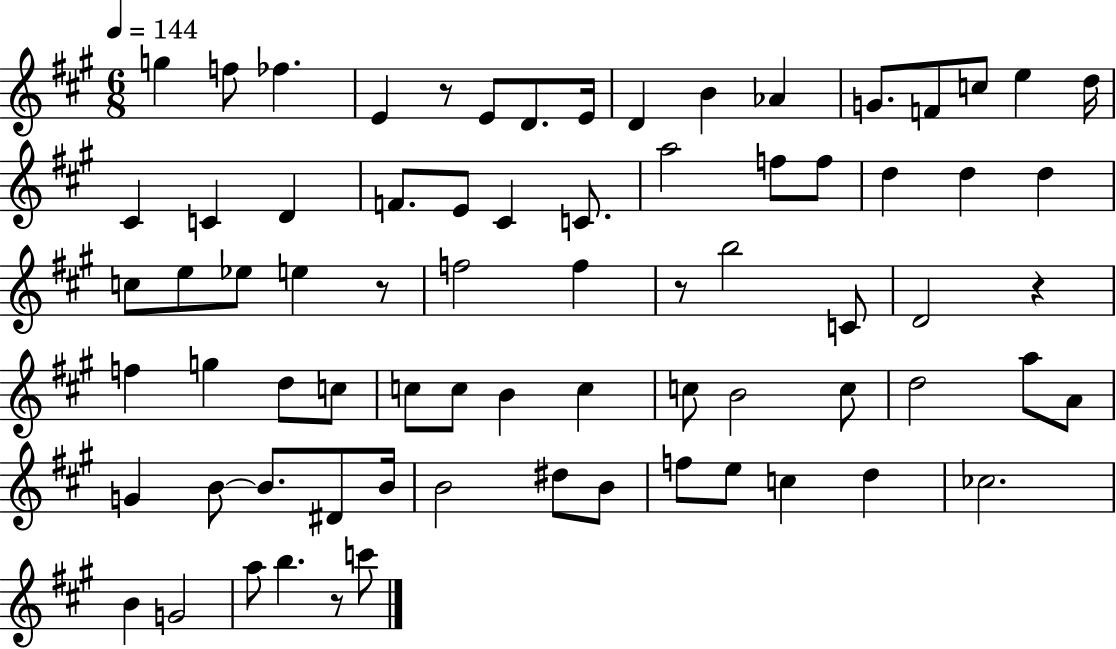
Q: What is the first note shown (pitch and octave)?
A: G5